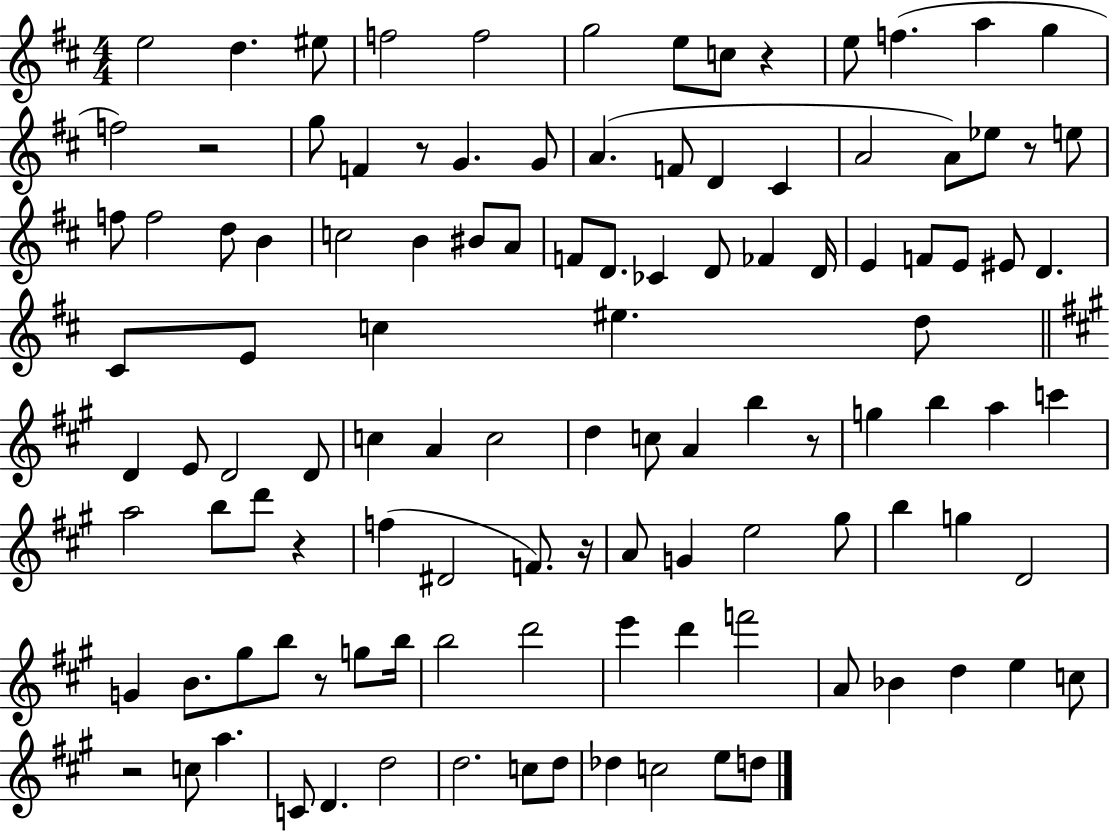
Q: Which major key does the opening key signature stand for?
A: D major